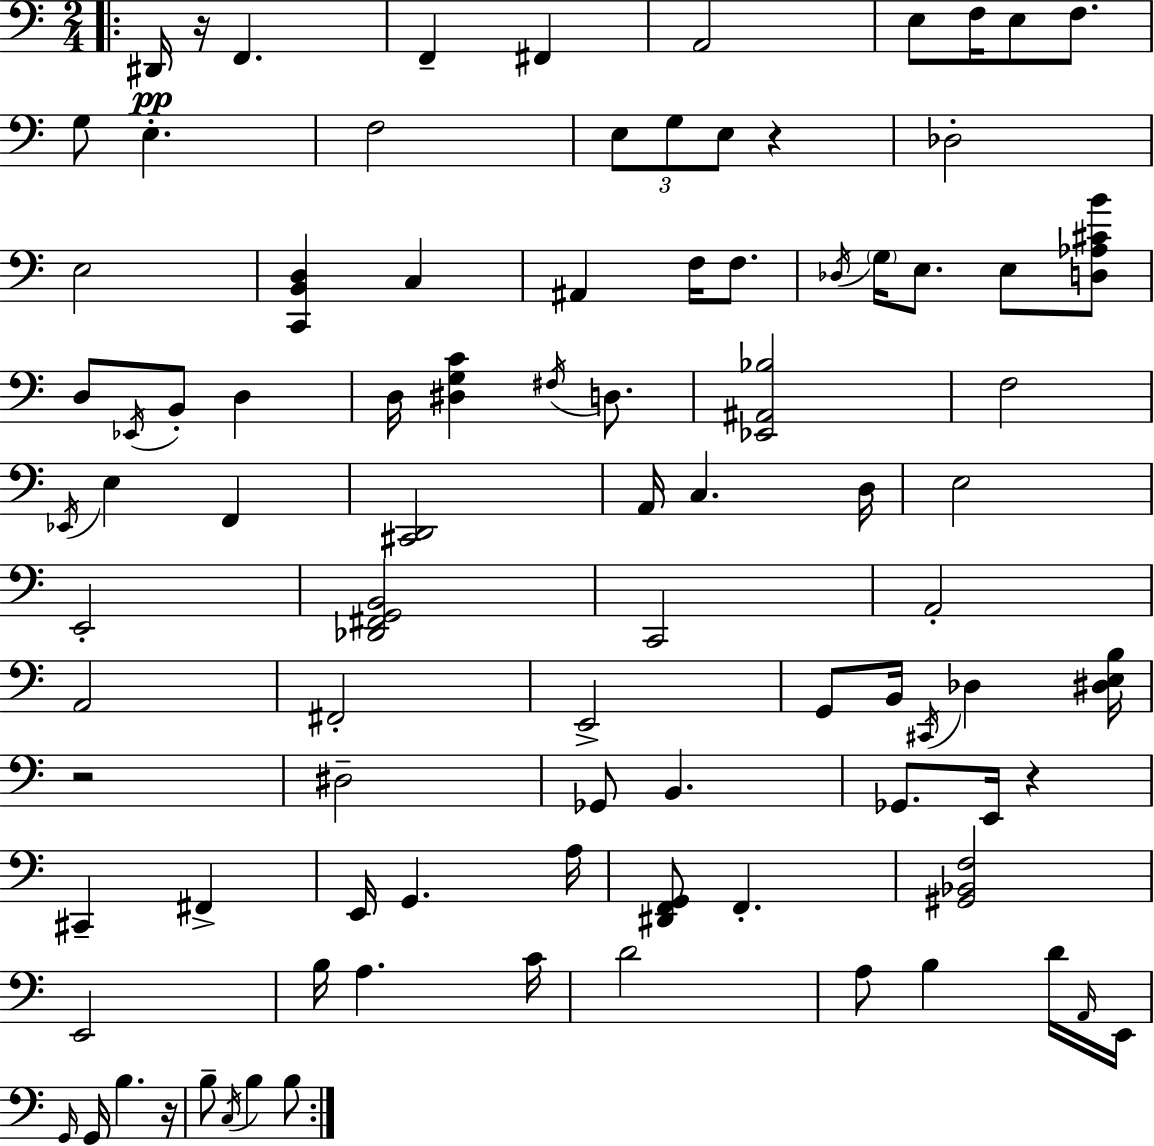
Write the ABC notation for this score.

X:1
T:
M:2/4
L:1/8
K:Am clef=bass
|: !pp!^D,,/2 z/2 F,,3 | !tenuto!F,,2 ^F,,2 | A,,4 | E, F,/2 E, F,3/2 |
G, .E,3 | F,4 | (3E, G, E, z2 | ._D,4 |
E,4 | [C,,B,,D,]2 C,2 | ^A,,2 F,/2 F,3/2 | {/_D,/2} G,/2 E,3/2 E, [=D,_A,^CB] |
D, {/_E,,/2} .B,, D,2 | D,/2 [^D,G,C]2 {/^F,/2} =D,3/2 | [_E,,^A,,_B,]4 | F,4 |
{/_E,,/2} =E,2 F,,2 | [^C,,D,,]4 | A,,/2 C,3 D,/2 | E,4 |
.E,,4 | [_D,,^F,,G,,B,,]4 | C,,4 | .A,,4 |
A,,4 | .^F,,4 | !accent!E,,4 | G,, B,,/2 {/^C,,/2} _D,2 [^D,E,B,]/2 |
z4 | !tenuto!^D,4 | _G,, B,,3 | _G,,3/2 E,,/2 z2 |
!tenuto!^C,,2 !accent!^F,,2 | E,,/2 G,,3 A,/2 | [^D,,F,,G,,] .F,,3 | [^G,,_B,,F,]4 |
E,,4 | B,/2 A,3 C/2 | D4 | A, B,2 D/2 {A,,/2} E,,/2 |
{G,,/2} G,,/2 B,3 z/2 | !tenuto!B, {/C,/2} B,2 B, :|